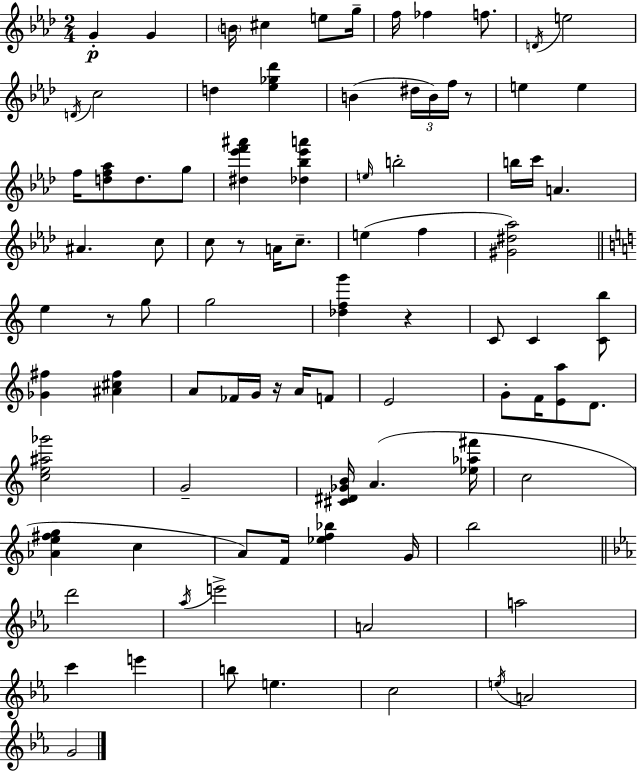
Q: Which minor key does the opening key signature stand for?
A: F minor